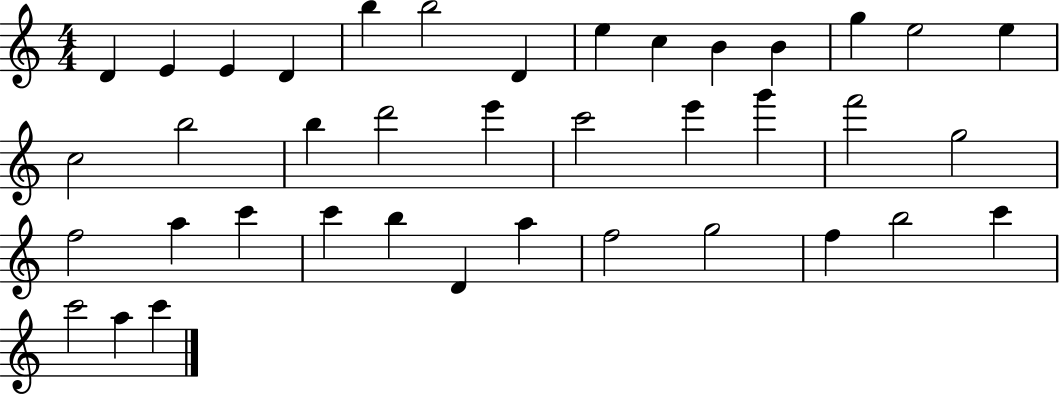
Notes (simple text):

D4/q E4/q E4/q D4/q B5/q B5/h D4/q E5/q C5/q B4/q B4/q G5/q E5/h E5/q C5/h B5/h B5/q D6/h E6/q C6/h E6/q G6/q F6/h G5/h F5/h A5/q C6/q C6/q B5/q D4/q A5/q F5/h G5/h F5/q B5/h C6/q C6/h A5/q C6/q